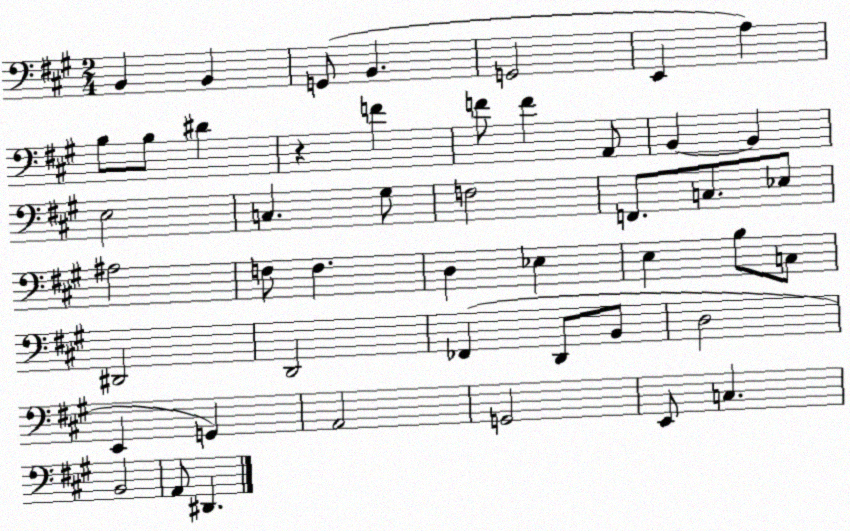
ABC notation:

X:1
T:
M:2/4
L:1/8
K:A clef=bass
B,,2 B,,2 | (=G,, B,,3 | =G,,4 | E,,2 A,2) |
B, B, ^D2 | z2 =F2 | =F =F2 A,, | B,,2- B,,2 |
E,4 | =C,3 G, | =F,4 | =F,,3/2 =C,3/2 _E, |
^A,4 | =F, =F,3 | D,2 _E,2 | E,2 B, =C, |
^D,,4 | D,,4 | (_F,,2 D,, B,, | D,4 |
E,,2 =G,,2) | A,,4 | =G,,4 | E,, =C,3 |
B,,4 | A,, ^D,,3 |]